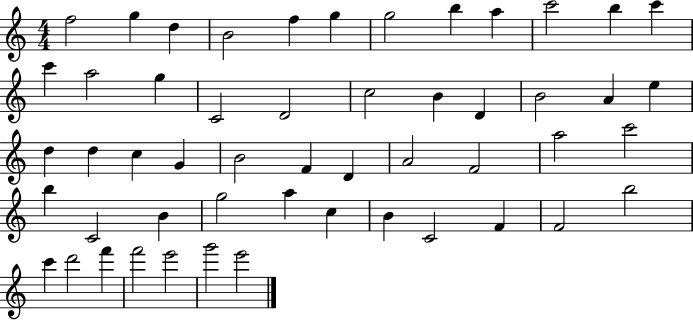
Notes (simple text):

F5/h G5/q D5/q B4/h F5/q G5/q G5/h B5/q A5/q C6/h B5/q C6/q C6/q A5/h G5/q C4/h D4/h C5/h B4/q D4/q B4/h A4/q E5/q D5/q D5/q C5/q G4/q B4/h F4/q D4/q A4/h F4/h A5/h C6/h B5/q C4/h B4/q G5/h A5/q C5/q B4/q C4/h F4/q F4/h B5/h C6/q D6/h F6/q F6/h E6/h G6/h E6/h